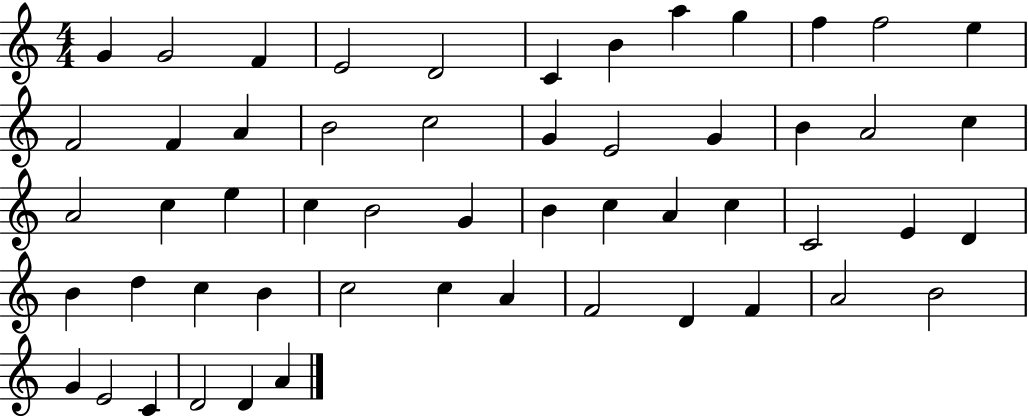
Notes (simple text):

G4/q G4/h F4/q E4/h D4/h C4/q B4/q A5/q G5/q F5/q F5/h E5/q F4/h F4/q A4/q B4/h C5/h G4/q E4/h G4/q B4/q A4/h C5/q A4/h C5/q E5/q C5/q B4/h G4/q B4/q C5/q A4/q C5/q C4/h E4/q D4/q B4/q D5/q C5/q B4/q C5/h C5/q A4/q F4/h D4/q F4/q A4/h B4/h G4/q E4/h C4/q D4/h D4/q A4/q